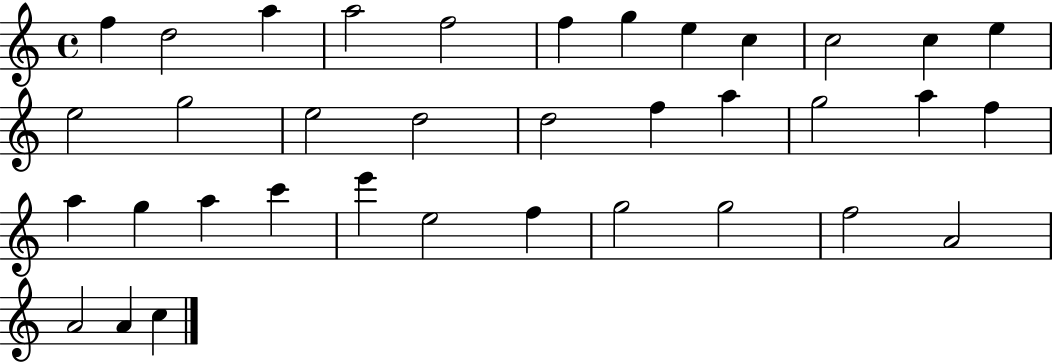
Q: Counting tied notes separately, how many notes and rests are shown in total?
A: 36